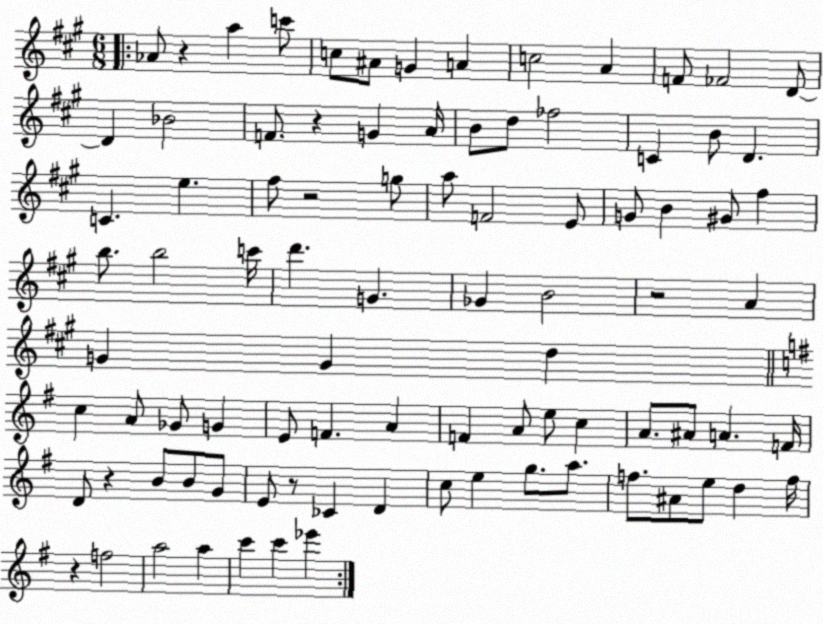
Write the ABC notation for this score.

X:1
T:
M:6/8
L:1/8
K:A
|: _A z2 =a2 =c' | =c ^A =G2 =A2 | =c4 A2 | =F _F4 D- |
D2 _B4 | =F3/2 z2 =G2 A/2 | B d _f4 | =C2 B D3 |
=C3 e3 | f z4 =g | a =F4 E | =G B2 ^G f2 |
b3/2 b4 =c'/2 | d'3 =G3 | _G2 B4 | z4 A2 |
=G2 =G2 d2 ||
K:G
c2 A _G =G2 | E =F3 A2 | =F2 A e c2 | A3/2 ^A =A3 =F/2 |
D z2 B B G | E z _C2 D2 | c e2 g3/2 a3/2 | =f3/2 ^A e d2 =f/2 |
z2 =f4 | a4 a2 | c'2 c'2 _e'2 :|